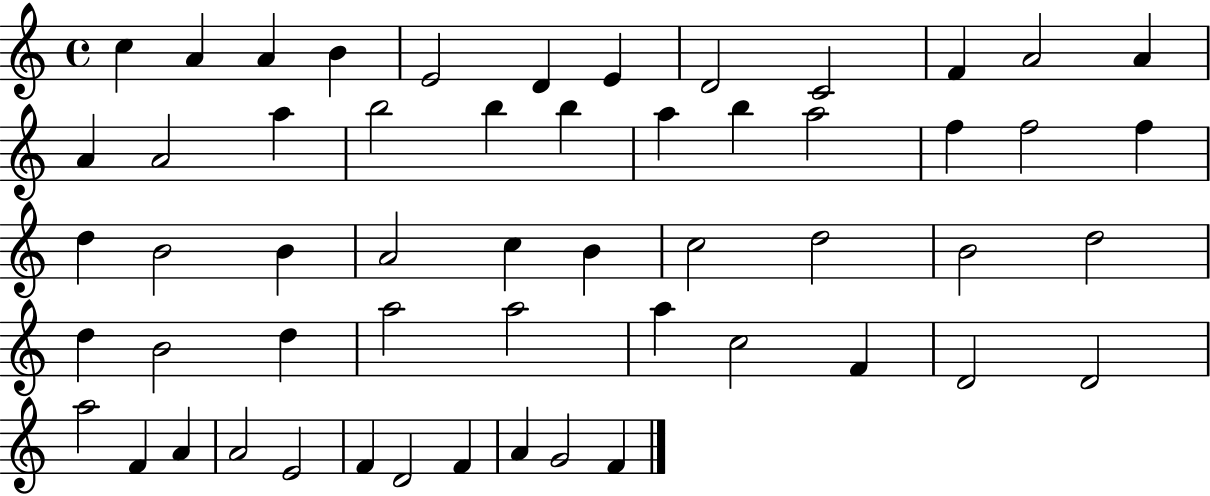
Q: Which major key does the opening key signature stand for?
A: C major